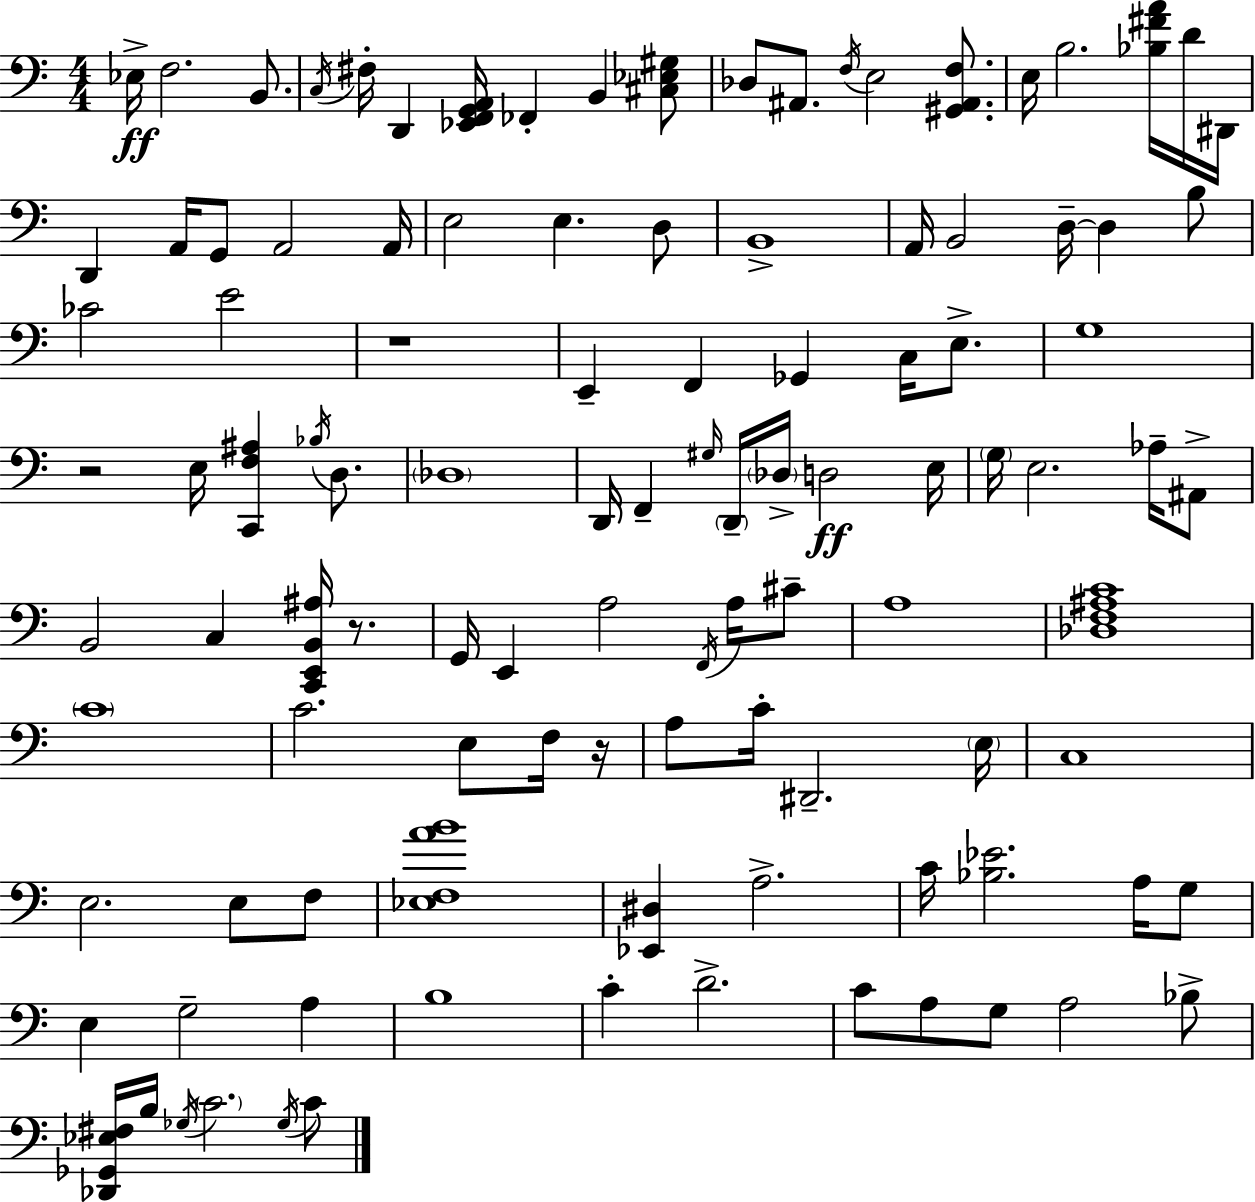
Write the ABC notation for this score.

X:1
T:
M:4/4
L:1/8
K:Am clef=bass
!ff!!accent!_E,/2 F,6 B,,3/2 | {/C,/2} .^F,/2 D,,2 [_E,,=F,,G,,A,,]/2 ._F,,2 B,,2 [^C,_E,^G,] | _D, ^A,,3/2 {/F,/2} E,4 [^G,,^A,,F,]3/2 | E,/2 B,6 [_B,^FA]/2 D/2 ^D,,/2 |
D,,2 A,,/2 G,, A,,4 A,,/2 | E,4 E,3 D, | !accent!B,,8 | A,,/2 B,,4 !tenuto!D,/2- D,2 B, |
_C4 E4 | z8 | !tenuto!E,,2 F,,2 _G,,2 C,/2 !accent!E,3/2 | G,8 |
z4 E,/2 [C,,F,^A,]2 {/_B,/2} D,3/2 | _D,8 | D,,/2 !tenuto!F,,2 {^G,/2} !tenuto!D,,/2 !accent!_D,/2 !ff!=D,4 E,/2 | G,/2 E,6 !tenuto!_A,/2 !accent!^A,, |
B,,4 C,2 [C,,E,,B,,^A,]/2 z3/2 | G,,/2 E,,2 A,4 {/F,,/2} A,/2 !tenuto!^C | A,8 | [_D,F,^A,C]8 |
C8 | C6 E, F,/2 z/2 | A, .C/2 !tenuto!^D,,6 E,/2 | C,8 |
E,6 E, F, | [_E,F,AB]8 | [_E,,^D,]2 !accent!A,6 | C/2 [_B,_E]6 A,/2 G, |
E,2 !tenuto!G,4 A,2 | B,8 | .C2 !accent!D6 | C A, G, A,4 !accent!_B, |
[_D,,_G,,_E,^F,]/2 B,/2 {/_G,/2} C6 {/_G,/2} C |]